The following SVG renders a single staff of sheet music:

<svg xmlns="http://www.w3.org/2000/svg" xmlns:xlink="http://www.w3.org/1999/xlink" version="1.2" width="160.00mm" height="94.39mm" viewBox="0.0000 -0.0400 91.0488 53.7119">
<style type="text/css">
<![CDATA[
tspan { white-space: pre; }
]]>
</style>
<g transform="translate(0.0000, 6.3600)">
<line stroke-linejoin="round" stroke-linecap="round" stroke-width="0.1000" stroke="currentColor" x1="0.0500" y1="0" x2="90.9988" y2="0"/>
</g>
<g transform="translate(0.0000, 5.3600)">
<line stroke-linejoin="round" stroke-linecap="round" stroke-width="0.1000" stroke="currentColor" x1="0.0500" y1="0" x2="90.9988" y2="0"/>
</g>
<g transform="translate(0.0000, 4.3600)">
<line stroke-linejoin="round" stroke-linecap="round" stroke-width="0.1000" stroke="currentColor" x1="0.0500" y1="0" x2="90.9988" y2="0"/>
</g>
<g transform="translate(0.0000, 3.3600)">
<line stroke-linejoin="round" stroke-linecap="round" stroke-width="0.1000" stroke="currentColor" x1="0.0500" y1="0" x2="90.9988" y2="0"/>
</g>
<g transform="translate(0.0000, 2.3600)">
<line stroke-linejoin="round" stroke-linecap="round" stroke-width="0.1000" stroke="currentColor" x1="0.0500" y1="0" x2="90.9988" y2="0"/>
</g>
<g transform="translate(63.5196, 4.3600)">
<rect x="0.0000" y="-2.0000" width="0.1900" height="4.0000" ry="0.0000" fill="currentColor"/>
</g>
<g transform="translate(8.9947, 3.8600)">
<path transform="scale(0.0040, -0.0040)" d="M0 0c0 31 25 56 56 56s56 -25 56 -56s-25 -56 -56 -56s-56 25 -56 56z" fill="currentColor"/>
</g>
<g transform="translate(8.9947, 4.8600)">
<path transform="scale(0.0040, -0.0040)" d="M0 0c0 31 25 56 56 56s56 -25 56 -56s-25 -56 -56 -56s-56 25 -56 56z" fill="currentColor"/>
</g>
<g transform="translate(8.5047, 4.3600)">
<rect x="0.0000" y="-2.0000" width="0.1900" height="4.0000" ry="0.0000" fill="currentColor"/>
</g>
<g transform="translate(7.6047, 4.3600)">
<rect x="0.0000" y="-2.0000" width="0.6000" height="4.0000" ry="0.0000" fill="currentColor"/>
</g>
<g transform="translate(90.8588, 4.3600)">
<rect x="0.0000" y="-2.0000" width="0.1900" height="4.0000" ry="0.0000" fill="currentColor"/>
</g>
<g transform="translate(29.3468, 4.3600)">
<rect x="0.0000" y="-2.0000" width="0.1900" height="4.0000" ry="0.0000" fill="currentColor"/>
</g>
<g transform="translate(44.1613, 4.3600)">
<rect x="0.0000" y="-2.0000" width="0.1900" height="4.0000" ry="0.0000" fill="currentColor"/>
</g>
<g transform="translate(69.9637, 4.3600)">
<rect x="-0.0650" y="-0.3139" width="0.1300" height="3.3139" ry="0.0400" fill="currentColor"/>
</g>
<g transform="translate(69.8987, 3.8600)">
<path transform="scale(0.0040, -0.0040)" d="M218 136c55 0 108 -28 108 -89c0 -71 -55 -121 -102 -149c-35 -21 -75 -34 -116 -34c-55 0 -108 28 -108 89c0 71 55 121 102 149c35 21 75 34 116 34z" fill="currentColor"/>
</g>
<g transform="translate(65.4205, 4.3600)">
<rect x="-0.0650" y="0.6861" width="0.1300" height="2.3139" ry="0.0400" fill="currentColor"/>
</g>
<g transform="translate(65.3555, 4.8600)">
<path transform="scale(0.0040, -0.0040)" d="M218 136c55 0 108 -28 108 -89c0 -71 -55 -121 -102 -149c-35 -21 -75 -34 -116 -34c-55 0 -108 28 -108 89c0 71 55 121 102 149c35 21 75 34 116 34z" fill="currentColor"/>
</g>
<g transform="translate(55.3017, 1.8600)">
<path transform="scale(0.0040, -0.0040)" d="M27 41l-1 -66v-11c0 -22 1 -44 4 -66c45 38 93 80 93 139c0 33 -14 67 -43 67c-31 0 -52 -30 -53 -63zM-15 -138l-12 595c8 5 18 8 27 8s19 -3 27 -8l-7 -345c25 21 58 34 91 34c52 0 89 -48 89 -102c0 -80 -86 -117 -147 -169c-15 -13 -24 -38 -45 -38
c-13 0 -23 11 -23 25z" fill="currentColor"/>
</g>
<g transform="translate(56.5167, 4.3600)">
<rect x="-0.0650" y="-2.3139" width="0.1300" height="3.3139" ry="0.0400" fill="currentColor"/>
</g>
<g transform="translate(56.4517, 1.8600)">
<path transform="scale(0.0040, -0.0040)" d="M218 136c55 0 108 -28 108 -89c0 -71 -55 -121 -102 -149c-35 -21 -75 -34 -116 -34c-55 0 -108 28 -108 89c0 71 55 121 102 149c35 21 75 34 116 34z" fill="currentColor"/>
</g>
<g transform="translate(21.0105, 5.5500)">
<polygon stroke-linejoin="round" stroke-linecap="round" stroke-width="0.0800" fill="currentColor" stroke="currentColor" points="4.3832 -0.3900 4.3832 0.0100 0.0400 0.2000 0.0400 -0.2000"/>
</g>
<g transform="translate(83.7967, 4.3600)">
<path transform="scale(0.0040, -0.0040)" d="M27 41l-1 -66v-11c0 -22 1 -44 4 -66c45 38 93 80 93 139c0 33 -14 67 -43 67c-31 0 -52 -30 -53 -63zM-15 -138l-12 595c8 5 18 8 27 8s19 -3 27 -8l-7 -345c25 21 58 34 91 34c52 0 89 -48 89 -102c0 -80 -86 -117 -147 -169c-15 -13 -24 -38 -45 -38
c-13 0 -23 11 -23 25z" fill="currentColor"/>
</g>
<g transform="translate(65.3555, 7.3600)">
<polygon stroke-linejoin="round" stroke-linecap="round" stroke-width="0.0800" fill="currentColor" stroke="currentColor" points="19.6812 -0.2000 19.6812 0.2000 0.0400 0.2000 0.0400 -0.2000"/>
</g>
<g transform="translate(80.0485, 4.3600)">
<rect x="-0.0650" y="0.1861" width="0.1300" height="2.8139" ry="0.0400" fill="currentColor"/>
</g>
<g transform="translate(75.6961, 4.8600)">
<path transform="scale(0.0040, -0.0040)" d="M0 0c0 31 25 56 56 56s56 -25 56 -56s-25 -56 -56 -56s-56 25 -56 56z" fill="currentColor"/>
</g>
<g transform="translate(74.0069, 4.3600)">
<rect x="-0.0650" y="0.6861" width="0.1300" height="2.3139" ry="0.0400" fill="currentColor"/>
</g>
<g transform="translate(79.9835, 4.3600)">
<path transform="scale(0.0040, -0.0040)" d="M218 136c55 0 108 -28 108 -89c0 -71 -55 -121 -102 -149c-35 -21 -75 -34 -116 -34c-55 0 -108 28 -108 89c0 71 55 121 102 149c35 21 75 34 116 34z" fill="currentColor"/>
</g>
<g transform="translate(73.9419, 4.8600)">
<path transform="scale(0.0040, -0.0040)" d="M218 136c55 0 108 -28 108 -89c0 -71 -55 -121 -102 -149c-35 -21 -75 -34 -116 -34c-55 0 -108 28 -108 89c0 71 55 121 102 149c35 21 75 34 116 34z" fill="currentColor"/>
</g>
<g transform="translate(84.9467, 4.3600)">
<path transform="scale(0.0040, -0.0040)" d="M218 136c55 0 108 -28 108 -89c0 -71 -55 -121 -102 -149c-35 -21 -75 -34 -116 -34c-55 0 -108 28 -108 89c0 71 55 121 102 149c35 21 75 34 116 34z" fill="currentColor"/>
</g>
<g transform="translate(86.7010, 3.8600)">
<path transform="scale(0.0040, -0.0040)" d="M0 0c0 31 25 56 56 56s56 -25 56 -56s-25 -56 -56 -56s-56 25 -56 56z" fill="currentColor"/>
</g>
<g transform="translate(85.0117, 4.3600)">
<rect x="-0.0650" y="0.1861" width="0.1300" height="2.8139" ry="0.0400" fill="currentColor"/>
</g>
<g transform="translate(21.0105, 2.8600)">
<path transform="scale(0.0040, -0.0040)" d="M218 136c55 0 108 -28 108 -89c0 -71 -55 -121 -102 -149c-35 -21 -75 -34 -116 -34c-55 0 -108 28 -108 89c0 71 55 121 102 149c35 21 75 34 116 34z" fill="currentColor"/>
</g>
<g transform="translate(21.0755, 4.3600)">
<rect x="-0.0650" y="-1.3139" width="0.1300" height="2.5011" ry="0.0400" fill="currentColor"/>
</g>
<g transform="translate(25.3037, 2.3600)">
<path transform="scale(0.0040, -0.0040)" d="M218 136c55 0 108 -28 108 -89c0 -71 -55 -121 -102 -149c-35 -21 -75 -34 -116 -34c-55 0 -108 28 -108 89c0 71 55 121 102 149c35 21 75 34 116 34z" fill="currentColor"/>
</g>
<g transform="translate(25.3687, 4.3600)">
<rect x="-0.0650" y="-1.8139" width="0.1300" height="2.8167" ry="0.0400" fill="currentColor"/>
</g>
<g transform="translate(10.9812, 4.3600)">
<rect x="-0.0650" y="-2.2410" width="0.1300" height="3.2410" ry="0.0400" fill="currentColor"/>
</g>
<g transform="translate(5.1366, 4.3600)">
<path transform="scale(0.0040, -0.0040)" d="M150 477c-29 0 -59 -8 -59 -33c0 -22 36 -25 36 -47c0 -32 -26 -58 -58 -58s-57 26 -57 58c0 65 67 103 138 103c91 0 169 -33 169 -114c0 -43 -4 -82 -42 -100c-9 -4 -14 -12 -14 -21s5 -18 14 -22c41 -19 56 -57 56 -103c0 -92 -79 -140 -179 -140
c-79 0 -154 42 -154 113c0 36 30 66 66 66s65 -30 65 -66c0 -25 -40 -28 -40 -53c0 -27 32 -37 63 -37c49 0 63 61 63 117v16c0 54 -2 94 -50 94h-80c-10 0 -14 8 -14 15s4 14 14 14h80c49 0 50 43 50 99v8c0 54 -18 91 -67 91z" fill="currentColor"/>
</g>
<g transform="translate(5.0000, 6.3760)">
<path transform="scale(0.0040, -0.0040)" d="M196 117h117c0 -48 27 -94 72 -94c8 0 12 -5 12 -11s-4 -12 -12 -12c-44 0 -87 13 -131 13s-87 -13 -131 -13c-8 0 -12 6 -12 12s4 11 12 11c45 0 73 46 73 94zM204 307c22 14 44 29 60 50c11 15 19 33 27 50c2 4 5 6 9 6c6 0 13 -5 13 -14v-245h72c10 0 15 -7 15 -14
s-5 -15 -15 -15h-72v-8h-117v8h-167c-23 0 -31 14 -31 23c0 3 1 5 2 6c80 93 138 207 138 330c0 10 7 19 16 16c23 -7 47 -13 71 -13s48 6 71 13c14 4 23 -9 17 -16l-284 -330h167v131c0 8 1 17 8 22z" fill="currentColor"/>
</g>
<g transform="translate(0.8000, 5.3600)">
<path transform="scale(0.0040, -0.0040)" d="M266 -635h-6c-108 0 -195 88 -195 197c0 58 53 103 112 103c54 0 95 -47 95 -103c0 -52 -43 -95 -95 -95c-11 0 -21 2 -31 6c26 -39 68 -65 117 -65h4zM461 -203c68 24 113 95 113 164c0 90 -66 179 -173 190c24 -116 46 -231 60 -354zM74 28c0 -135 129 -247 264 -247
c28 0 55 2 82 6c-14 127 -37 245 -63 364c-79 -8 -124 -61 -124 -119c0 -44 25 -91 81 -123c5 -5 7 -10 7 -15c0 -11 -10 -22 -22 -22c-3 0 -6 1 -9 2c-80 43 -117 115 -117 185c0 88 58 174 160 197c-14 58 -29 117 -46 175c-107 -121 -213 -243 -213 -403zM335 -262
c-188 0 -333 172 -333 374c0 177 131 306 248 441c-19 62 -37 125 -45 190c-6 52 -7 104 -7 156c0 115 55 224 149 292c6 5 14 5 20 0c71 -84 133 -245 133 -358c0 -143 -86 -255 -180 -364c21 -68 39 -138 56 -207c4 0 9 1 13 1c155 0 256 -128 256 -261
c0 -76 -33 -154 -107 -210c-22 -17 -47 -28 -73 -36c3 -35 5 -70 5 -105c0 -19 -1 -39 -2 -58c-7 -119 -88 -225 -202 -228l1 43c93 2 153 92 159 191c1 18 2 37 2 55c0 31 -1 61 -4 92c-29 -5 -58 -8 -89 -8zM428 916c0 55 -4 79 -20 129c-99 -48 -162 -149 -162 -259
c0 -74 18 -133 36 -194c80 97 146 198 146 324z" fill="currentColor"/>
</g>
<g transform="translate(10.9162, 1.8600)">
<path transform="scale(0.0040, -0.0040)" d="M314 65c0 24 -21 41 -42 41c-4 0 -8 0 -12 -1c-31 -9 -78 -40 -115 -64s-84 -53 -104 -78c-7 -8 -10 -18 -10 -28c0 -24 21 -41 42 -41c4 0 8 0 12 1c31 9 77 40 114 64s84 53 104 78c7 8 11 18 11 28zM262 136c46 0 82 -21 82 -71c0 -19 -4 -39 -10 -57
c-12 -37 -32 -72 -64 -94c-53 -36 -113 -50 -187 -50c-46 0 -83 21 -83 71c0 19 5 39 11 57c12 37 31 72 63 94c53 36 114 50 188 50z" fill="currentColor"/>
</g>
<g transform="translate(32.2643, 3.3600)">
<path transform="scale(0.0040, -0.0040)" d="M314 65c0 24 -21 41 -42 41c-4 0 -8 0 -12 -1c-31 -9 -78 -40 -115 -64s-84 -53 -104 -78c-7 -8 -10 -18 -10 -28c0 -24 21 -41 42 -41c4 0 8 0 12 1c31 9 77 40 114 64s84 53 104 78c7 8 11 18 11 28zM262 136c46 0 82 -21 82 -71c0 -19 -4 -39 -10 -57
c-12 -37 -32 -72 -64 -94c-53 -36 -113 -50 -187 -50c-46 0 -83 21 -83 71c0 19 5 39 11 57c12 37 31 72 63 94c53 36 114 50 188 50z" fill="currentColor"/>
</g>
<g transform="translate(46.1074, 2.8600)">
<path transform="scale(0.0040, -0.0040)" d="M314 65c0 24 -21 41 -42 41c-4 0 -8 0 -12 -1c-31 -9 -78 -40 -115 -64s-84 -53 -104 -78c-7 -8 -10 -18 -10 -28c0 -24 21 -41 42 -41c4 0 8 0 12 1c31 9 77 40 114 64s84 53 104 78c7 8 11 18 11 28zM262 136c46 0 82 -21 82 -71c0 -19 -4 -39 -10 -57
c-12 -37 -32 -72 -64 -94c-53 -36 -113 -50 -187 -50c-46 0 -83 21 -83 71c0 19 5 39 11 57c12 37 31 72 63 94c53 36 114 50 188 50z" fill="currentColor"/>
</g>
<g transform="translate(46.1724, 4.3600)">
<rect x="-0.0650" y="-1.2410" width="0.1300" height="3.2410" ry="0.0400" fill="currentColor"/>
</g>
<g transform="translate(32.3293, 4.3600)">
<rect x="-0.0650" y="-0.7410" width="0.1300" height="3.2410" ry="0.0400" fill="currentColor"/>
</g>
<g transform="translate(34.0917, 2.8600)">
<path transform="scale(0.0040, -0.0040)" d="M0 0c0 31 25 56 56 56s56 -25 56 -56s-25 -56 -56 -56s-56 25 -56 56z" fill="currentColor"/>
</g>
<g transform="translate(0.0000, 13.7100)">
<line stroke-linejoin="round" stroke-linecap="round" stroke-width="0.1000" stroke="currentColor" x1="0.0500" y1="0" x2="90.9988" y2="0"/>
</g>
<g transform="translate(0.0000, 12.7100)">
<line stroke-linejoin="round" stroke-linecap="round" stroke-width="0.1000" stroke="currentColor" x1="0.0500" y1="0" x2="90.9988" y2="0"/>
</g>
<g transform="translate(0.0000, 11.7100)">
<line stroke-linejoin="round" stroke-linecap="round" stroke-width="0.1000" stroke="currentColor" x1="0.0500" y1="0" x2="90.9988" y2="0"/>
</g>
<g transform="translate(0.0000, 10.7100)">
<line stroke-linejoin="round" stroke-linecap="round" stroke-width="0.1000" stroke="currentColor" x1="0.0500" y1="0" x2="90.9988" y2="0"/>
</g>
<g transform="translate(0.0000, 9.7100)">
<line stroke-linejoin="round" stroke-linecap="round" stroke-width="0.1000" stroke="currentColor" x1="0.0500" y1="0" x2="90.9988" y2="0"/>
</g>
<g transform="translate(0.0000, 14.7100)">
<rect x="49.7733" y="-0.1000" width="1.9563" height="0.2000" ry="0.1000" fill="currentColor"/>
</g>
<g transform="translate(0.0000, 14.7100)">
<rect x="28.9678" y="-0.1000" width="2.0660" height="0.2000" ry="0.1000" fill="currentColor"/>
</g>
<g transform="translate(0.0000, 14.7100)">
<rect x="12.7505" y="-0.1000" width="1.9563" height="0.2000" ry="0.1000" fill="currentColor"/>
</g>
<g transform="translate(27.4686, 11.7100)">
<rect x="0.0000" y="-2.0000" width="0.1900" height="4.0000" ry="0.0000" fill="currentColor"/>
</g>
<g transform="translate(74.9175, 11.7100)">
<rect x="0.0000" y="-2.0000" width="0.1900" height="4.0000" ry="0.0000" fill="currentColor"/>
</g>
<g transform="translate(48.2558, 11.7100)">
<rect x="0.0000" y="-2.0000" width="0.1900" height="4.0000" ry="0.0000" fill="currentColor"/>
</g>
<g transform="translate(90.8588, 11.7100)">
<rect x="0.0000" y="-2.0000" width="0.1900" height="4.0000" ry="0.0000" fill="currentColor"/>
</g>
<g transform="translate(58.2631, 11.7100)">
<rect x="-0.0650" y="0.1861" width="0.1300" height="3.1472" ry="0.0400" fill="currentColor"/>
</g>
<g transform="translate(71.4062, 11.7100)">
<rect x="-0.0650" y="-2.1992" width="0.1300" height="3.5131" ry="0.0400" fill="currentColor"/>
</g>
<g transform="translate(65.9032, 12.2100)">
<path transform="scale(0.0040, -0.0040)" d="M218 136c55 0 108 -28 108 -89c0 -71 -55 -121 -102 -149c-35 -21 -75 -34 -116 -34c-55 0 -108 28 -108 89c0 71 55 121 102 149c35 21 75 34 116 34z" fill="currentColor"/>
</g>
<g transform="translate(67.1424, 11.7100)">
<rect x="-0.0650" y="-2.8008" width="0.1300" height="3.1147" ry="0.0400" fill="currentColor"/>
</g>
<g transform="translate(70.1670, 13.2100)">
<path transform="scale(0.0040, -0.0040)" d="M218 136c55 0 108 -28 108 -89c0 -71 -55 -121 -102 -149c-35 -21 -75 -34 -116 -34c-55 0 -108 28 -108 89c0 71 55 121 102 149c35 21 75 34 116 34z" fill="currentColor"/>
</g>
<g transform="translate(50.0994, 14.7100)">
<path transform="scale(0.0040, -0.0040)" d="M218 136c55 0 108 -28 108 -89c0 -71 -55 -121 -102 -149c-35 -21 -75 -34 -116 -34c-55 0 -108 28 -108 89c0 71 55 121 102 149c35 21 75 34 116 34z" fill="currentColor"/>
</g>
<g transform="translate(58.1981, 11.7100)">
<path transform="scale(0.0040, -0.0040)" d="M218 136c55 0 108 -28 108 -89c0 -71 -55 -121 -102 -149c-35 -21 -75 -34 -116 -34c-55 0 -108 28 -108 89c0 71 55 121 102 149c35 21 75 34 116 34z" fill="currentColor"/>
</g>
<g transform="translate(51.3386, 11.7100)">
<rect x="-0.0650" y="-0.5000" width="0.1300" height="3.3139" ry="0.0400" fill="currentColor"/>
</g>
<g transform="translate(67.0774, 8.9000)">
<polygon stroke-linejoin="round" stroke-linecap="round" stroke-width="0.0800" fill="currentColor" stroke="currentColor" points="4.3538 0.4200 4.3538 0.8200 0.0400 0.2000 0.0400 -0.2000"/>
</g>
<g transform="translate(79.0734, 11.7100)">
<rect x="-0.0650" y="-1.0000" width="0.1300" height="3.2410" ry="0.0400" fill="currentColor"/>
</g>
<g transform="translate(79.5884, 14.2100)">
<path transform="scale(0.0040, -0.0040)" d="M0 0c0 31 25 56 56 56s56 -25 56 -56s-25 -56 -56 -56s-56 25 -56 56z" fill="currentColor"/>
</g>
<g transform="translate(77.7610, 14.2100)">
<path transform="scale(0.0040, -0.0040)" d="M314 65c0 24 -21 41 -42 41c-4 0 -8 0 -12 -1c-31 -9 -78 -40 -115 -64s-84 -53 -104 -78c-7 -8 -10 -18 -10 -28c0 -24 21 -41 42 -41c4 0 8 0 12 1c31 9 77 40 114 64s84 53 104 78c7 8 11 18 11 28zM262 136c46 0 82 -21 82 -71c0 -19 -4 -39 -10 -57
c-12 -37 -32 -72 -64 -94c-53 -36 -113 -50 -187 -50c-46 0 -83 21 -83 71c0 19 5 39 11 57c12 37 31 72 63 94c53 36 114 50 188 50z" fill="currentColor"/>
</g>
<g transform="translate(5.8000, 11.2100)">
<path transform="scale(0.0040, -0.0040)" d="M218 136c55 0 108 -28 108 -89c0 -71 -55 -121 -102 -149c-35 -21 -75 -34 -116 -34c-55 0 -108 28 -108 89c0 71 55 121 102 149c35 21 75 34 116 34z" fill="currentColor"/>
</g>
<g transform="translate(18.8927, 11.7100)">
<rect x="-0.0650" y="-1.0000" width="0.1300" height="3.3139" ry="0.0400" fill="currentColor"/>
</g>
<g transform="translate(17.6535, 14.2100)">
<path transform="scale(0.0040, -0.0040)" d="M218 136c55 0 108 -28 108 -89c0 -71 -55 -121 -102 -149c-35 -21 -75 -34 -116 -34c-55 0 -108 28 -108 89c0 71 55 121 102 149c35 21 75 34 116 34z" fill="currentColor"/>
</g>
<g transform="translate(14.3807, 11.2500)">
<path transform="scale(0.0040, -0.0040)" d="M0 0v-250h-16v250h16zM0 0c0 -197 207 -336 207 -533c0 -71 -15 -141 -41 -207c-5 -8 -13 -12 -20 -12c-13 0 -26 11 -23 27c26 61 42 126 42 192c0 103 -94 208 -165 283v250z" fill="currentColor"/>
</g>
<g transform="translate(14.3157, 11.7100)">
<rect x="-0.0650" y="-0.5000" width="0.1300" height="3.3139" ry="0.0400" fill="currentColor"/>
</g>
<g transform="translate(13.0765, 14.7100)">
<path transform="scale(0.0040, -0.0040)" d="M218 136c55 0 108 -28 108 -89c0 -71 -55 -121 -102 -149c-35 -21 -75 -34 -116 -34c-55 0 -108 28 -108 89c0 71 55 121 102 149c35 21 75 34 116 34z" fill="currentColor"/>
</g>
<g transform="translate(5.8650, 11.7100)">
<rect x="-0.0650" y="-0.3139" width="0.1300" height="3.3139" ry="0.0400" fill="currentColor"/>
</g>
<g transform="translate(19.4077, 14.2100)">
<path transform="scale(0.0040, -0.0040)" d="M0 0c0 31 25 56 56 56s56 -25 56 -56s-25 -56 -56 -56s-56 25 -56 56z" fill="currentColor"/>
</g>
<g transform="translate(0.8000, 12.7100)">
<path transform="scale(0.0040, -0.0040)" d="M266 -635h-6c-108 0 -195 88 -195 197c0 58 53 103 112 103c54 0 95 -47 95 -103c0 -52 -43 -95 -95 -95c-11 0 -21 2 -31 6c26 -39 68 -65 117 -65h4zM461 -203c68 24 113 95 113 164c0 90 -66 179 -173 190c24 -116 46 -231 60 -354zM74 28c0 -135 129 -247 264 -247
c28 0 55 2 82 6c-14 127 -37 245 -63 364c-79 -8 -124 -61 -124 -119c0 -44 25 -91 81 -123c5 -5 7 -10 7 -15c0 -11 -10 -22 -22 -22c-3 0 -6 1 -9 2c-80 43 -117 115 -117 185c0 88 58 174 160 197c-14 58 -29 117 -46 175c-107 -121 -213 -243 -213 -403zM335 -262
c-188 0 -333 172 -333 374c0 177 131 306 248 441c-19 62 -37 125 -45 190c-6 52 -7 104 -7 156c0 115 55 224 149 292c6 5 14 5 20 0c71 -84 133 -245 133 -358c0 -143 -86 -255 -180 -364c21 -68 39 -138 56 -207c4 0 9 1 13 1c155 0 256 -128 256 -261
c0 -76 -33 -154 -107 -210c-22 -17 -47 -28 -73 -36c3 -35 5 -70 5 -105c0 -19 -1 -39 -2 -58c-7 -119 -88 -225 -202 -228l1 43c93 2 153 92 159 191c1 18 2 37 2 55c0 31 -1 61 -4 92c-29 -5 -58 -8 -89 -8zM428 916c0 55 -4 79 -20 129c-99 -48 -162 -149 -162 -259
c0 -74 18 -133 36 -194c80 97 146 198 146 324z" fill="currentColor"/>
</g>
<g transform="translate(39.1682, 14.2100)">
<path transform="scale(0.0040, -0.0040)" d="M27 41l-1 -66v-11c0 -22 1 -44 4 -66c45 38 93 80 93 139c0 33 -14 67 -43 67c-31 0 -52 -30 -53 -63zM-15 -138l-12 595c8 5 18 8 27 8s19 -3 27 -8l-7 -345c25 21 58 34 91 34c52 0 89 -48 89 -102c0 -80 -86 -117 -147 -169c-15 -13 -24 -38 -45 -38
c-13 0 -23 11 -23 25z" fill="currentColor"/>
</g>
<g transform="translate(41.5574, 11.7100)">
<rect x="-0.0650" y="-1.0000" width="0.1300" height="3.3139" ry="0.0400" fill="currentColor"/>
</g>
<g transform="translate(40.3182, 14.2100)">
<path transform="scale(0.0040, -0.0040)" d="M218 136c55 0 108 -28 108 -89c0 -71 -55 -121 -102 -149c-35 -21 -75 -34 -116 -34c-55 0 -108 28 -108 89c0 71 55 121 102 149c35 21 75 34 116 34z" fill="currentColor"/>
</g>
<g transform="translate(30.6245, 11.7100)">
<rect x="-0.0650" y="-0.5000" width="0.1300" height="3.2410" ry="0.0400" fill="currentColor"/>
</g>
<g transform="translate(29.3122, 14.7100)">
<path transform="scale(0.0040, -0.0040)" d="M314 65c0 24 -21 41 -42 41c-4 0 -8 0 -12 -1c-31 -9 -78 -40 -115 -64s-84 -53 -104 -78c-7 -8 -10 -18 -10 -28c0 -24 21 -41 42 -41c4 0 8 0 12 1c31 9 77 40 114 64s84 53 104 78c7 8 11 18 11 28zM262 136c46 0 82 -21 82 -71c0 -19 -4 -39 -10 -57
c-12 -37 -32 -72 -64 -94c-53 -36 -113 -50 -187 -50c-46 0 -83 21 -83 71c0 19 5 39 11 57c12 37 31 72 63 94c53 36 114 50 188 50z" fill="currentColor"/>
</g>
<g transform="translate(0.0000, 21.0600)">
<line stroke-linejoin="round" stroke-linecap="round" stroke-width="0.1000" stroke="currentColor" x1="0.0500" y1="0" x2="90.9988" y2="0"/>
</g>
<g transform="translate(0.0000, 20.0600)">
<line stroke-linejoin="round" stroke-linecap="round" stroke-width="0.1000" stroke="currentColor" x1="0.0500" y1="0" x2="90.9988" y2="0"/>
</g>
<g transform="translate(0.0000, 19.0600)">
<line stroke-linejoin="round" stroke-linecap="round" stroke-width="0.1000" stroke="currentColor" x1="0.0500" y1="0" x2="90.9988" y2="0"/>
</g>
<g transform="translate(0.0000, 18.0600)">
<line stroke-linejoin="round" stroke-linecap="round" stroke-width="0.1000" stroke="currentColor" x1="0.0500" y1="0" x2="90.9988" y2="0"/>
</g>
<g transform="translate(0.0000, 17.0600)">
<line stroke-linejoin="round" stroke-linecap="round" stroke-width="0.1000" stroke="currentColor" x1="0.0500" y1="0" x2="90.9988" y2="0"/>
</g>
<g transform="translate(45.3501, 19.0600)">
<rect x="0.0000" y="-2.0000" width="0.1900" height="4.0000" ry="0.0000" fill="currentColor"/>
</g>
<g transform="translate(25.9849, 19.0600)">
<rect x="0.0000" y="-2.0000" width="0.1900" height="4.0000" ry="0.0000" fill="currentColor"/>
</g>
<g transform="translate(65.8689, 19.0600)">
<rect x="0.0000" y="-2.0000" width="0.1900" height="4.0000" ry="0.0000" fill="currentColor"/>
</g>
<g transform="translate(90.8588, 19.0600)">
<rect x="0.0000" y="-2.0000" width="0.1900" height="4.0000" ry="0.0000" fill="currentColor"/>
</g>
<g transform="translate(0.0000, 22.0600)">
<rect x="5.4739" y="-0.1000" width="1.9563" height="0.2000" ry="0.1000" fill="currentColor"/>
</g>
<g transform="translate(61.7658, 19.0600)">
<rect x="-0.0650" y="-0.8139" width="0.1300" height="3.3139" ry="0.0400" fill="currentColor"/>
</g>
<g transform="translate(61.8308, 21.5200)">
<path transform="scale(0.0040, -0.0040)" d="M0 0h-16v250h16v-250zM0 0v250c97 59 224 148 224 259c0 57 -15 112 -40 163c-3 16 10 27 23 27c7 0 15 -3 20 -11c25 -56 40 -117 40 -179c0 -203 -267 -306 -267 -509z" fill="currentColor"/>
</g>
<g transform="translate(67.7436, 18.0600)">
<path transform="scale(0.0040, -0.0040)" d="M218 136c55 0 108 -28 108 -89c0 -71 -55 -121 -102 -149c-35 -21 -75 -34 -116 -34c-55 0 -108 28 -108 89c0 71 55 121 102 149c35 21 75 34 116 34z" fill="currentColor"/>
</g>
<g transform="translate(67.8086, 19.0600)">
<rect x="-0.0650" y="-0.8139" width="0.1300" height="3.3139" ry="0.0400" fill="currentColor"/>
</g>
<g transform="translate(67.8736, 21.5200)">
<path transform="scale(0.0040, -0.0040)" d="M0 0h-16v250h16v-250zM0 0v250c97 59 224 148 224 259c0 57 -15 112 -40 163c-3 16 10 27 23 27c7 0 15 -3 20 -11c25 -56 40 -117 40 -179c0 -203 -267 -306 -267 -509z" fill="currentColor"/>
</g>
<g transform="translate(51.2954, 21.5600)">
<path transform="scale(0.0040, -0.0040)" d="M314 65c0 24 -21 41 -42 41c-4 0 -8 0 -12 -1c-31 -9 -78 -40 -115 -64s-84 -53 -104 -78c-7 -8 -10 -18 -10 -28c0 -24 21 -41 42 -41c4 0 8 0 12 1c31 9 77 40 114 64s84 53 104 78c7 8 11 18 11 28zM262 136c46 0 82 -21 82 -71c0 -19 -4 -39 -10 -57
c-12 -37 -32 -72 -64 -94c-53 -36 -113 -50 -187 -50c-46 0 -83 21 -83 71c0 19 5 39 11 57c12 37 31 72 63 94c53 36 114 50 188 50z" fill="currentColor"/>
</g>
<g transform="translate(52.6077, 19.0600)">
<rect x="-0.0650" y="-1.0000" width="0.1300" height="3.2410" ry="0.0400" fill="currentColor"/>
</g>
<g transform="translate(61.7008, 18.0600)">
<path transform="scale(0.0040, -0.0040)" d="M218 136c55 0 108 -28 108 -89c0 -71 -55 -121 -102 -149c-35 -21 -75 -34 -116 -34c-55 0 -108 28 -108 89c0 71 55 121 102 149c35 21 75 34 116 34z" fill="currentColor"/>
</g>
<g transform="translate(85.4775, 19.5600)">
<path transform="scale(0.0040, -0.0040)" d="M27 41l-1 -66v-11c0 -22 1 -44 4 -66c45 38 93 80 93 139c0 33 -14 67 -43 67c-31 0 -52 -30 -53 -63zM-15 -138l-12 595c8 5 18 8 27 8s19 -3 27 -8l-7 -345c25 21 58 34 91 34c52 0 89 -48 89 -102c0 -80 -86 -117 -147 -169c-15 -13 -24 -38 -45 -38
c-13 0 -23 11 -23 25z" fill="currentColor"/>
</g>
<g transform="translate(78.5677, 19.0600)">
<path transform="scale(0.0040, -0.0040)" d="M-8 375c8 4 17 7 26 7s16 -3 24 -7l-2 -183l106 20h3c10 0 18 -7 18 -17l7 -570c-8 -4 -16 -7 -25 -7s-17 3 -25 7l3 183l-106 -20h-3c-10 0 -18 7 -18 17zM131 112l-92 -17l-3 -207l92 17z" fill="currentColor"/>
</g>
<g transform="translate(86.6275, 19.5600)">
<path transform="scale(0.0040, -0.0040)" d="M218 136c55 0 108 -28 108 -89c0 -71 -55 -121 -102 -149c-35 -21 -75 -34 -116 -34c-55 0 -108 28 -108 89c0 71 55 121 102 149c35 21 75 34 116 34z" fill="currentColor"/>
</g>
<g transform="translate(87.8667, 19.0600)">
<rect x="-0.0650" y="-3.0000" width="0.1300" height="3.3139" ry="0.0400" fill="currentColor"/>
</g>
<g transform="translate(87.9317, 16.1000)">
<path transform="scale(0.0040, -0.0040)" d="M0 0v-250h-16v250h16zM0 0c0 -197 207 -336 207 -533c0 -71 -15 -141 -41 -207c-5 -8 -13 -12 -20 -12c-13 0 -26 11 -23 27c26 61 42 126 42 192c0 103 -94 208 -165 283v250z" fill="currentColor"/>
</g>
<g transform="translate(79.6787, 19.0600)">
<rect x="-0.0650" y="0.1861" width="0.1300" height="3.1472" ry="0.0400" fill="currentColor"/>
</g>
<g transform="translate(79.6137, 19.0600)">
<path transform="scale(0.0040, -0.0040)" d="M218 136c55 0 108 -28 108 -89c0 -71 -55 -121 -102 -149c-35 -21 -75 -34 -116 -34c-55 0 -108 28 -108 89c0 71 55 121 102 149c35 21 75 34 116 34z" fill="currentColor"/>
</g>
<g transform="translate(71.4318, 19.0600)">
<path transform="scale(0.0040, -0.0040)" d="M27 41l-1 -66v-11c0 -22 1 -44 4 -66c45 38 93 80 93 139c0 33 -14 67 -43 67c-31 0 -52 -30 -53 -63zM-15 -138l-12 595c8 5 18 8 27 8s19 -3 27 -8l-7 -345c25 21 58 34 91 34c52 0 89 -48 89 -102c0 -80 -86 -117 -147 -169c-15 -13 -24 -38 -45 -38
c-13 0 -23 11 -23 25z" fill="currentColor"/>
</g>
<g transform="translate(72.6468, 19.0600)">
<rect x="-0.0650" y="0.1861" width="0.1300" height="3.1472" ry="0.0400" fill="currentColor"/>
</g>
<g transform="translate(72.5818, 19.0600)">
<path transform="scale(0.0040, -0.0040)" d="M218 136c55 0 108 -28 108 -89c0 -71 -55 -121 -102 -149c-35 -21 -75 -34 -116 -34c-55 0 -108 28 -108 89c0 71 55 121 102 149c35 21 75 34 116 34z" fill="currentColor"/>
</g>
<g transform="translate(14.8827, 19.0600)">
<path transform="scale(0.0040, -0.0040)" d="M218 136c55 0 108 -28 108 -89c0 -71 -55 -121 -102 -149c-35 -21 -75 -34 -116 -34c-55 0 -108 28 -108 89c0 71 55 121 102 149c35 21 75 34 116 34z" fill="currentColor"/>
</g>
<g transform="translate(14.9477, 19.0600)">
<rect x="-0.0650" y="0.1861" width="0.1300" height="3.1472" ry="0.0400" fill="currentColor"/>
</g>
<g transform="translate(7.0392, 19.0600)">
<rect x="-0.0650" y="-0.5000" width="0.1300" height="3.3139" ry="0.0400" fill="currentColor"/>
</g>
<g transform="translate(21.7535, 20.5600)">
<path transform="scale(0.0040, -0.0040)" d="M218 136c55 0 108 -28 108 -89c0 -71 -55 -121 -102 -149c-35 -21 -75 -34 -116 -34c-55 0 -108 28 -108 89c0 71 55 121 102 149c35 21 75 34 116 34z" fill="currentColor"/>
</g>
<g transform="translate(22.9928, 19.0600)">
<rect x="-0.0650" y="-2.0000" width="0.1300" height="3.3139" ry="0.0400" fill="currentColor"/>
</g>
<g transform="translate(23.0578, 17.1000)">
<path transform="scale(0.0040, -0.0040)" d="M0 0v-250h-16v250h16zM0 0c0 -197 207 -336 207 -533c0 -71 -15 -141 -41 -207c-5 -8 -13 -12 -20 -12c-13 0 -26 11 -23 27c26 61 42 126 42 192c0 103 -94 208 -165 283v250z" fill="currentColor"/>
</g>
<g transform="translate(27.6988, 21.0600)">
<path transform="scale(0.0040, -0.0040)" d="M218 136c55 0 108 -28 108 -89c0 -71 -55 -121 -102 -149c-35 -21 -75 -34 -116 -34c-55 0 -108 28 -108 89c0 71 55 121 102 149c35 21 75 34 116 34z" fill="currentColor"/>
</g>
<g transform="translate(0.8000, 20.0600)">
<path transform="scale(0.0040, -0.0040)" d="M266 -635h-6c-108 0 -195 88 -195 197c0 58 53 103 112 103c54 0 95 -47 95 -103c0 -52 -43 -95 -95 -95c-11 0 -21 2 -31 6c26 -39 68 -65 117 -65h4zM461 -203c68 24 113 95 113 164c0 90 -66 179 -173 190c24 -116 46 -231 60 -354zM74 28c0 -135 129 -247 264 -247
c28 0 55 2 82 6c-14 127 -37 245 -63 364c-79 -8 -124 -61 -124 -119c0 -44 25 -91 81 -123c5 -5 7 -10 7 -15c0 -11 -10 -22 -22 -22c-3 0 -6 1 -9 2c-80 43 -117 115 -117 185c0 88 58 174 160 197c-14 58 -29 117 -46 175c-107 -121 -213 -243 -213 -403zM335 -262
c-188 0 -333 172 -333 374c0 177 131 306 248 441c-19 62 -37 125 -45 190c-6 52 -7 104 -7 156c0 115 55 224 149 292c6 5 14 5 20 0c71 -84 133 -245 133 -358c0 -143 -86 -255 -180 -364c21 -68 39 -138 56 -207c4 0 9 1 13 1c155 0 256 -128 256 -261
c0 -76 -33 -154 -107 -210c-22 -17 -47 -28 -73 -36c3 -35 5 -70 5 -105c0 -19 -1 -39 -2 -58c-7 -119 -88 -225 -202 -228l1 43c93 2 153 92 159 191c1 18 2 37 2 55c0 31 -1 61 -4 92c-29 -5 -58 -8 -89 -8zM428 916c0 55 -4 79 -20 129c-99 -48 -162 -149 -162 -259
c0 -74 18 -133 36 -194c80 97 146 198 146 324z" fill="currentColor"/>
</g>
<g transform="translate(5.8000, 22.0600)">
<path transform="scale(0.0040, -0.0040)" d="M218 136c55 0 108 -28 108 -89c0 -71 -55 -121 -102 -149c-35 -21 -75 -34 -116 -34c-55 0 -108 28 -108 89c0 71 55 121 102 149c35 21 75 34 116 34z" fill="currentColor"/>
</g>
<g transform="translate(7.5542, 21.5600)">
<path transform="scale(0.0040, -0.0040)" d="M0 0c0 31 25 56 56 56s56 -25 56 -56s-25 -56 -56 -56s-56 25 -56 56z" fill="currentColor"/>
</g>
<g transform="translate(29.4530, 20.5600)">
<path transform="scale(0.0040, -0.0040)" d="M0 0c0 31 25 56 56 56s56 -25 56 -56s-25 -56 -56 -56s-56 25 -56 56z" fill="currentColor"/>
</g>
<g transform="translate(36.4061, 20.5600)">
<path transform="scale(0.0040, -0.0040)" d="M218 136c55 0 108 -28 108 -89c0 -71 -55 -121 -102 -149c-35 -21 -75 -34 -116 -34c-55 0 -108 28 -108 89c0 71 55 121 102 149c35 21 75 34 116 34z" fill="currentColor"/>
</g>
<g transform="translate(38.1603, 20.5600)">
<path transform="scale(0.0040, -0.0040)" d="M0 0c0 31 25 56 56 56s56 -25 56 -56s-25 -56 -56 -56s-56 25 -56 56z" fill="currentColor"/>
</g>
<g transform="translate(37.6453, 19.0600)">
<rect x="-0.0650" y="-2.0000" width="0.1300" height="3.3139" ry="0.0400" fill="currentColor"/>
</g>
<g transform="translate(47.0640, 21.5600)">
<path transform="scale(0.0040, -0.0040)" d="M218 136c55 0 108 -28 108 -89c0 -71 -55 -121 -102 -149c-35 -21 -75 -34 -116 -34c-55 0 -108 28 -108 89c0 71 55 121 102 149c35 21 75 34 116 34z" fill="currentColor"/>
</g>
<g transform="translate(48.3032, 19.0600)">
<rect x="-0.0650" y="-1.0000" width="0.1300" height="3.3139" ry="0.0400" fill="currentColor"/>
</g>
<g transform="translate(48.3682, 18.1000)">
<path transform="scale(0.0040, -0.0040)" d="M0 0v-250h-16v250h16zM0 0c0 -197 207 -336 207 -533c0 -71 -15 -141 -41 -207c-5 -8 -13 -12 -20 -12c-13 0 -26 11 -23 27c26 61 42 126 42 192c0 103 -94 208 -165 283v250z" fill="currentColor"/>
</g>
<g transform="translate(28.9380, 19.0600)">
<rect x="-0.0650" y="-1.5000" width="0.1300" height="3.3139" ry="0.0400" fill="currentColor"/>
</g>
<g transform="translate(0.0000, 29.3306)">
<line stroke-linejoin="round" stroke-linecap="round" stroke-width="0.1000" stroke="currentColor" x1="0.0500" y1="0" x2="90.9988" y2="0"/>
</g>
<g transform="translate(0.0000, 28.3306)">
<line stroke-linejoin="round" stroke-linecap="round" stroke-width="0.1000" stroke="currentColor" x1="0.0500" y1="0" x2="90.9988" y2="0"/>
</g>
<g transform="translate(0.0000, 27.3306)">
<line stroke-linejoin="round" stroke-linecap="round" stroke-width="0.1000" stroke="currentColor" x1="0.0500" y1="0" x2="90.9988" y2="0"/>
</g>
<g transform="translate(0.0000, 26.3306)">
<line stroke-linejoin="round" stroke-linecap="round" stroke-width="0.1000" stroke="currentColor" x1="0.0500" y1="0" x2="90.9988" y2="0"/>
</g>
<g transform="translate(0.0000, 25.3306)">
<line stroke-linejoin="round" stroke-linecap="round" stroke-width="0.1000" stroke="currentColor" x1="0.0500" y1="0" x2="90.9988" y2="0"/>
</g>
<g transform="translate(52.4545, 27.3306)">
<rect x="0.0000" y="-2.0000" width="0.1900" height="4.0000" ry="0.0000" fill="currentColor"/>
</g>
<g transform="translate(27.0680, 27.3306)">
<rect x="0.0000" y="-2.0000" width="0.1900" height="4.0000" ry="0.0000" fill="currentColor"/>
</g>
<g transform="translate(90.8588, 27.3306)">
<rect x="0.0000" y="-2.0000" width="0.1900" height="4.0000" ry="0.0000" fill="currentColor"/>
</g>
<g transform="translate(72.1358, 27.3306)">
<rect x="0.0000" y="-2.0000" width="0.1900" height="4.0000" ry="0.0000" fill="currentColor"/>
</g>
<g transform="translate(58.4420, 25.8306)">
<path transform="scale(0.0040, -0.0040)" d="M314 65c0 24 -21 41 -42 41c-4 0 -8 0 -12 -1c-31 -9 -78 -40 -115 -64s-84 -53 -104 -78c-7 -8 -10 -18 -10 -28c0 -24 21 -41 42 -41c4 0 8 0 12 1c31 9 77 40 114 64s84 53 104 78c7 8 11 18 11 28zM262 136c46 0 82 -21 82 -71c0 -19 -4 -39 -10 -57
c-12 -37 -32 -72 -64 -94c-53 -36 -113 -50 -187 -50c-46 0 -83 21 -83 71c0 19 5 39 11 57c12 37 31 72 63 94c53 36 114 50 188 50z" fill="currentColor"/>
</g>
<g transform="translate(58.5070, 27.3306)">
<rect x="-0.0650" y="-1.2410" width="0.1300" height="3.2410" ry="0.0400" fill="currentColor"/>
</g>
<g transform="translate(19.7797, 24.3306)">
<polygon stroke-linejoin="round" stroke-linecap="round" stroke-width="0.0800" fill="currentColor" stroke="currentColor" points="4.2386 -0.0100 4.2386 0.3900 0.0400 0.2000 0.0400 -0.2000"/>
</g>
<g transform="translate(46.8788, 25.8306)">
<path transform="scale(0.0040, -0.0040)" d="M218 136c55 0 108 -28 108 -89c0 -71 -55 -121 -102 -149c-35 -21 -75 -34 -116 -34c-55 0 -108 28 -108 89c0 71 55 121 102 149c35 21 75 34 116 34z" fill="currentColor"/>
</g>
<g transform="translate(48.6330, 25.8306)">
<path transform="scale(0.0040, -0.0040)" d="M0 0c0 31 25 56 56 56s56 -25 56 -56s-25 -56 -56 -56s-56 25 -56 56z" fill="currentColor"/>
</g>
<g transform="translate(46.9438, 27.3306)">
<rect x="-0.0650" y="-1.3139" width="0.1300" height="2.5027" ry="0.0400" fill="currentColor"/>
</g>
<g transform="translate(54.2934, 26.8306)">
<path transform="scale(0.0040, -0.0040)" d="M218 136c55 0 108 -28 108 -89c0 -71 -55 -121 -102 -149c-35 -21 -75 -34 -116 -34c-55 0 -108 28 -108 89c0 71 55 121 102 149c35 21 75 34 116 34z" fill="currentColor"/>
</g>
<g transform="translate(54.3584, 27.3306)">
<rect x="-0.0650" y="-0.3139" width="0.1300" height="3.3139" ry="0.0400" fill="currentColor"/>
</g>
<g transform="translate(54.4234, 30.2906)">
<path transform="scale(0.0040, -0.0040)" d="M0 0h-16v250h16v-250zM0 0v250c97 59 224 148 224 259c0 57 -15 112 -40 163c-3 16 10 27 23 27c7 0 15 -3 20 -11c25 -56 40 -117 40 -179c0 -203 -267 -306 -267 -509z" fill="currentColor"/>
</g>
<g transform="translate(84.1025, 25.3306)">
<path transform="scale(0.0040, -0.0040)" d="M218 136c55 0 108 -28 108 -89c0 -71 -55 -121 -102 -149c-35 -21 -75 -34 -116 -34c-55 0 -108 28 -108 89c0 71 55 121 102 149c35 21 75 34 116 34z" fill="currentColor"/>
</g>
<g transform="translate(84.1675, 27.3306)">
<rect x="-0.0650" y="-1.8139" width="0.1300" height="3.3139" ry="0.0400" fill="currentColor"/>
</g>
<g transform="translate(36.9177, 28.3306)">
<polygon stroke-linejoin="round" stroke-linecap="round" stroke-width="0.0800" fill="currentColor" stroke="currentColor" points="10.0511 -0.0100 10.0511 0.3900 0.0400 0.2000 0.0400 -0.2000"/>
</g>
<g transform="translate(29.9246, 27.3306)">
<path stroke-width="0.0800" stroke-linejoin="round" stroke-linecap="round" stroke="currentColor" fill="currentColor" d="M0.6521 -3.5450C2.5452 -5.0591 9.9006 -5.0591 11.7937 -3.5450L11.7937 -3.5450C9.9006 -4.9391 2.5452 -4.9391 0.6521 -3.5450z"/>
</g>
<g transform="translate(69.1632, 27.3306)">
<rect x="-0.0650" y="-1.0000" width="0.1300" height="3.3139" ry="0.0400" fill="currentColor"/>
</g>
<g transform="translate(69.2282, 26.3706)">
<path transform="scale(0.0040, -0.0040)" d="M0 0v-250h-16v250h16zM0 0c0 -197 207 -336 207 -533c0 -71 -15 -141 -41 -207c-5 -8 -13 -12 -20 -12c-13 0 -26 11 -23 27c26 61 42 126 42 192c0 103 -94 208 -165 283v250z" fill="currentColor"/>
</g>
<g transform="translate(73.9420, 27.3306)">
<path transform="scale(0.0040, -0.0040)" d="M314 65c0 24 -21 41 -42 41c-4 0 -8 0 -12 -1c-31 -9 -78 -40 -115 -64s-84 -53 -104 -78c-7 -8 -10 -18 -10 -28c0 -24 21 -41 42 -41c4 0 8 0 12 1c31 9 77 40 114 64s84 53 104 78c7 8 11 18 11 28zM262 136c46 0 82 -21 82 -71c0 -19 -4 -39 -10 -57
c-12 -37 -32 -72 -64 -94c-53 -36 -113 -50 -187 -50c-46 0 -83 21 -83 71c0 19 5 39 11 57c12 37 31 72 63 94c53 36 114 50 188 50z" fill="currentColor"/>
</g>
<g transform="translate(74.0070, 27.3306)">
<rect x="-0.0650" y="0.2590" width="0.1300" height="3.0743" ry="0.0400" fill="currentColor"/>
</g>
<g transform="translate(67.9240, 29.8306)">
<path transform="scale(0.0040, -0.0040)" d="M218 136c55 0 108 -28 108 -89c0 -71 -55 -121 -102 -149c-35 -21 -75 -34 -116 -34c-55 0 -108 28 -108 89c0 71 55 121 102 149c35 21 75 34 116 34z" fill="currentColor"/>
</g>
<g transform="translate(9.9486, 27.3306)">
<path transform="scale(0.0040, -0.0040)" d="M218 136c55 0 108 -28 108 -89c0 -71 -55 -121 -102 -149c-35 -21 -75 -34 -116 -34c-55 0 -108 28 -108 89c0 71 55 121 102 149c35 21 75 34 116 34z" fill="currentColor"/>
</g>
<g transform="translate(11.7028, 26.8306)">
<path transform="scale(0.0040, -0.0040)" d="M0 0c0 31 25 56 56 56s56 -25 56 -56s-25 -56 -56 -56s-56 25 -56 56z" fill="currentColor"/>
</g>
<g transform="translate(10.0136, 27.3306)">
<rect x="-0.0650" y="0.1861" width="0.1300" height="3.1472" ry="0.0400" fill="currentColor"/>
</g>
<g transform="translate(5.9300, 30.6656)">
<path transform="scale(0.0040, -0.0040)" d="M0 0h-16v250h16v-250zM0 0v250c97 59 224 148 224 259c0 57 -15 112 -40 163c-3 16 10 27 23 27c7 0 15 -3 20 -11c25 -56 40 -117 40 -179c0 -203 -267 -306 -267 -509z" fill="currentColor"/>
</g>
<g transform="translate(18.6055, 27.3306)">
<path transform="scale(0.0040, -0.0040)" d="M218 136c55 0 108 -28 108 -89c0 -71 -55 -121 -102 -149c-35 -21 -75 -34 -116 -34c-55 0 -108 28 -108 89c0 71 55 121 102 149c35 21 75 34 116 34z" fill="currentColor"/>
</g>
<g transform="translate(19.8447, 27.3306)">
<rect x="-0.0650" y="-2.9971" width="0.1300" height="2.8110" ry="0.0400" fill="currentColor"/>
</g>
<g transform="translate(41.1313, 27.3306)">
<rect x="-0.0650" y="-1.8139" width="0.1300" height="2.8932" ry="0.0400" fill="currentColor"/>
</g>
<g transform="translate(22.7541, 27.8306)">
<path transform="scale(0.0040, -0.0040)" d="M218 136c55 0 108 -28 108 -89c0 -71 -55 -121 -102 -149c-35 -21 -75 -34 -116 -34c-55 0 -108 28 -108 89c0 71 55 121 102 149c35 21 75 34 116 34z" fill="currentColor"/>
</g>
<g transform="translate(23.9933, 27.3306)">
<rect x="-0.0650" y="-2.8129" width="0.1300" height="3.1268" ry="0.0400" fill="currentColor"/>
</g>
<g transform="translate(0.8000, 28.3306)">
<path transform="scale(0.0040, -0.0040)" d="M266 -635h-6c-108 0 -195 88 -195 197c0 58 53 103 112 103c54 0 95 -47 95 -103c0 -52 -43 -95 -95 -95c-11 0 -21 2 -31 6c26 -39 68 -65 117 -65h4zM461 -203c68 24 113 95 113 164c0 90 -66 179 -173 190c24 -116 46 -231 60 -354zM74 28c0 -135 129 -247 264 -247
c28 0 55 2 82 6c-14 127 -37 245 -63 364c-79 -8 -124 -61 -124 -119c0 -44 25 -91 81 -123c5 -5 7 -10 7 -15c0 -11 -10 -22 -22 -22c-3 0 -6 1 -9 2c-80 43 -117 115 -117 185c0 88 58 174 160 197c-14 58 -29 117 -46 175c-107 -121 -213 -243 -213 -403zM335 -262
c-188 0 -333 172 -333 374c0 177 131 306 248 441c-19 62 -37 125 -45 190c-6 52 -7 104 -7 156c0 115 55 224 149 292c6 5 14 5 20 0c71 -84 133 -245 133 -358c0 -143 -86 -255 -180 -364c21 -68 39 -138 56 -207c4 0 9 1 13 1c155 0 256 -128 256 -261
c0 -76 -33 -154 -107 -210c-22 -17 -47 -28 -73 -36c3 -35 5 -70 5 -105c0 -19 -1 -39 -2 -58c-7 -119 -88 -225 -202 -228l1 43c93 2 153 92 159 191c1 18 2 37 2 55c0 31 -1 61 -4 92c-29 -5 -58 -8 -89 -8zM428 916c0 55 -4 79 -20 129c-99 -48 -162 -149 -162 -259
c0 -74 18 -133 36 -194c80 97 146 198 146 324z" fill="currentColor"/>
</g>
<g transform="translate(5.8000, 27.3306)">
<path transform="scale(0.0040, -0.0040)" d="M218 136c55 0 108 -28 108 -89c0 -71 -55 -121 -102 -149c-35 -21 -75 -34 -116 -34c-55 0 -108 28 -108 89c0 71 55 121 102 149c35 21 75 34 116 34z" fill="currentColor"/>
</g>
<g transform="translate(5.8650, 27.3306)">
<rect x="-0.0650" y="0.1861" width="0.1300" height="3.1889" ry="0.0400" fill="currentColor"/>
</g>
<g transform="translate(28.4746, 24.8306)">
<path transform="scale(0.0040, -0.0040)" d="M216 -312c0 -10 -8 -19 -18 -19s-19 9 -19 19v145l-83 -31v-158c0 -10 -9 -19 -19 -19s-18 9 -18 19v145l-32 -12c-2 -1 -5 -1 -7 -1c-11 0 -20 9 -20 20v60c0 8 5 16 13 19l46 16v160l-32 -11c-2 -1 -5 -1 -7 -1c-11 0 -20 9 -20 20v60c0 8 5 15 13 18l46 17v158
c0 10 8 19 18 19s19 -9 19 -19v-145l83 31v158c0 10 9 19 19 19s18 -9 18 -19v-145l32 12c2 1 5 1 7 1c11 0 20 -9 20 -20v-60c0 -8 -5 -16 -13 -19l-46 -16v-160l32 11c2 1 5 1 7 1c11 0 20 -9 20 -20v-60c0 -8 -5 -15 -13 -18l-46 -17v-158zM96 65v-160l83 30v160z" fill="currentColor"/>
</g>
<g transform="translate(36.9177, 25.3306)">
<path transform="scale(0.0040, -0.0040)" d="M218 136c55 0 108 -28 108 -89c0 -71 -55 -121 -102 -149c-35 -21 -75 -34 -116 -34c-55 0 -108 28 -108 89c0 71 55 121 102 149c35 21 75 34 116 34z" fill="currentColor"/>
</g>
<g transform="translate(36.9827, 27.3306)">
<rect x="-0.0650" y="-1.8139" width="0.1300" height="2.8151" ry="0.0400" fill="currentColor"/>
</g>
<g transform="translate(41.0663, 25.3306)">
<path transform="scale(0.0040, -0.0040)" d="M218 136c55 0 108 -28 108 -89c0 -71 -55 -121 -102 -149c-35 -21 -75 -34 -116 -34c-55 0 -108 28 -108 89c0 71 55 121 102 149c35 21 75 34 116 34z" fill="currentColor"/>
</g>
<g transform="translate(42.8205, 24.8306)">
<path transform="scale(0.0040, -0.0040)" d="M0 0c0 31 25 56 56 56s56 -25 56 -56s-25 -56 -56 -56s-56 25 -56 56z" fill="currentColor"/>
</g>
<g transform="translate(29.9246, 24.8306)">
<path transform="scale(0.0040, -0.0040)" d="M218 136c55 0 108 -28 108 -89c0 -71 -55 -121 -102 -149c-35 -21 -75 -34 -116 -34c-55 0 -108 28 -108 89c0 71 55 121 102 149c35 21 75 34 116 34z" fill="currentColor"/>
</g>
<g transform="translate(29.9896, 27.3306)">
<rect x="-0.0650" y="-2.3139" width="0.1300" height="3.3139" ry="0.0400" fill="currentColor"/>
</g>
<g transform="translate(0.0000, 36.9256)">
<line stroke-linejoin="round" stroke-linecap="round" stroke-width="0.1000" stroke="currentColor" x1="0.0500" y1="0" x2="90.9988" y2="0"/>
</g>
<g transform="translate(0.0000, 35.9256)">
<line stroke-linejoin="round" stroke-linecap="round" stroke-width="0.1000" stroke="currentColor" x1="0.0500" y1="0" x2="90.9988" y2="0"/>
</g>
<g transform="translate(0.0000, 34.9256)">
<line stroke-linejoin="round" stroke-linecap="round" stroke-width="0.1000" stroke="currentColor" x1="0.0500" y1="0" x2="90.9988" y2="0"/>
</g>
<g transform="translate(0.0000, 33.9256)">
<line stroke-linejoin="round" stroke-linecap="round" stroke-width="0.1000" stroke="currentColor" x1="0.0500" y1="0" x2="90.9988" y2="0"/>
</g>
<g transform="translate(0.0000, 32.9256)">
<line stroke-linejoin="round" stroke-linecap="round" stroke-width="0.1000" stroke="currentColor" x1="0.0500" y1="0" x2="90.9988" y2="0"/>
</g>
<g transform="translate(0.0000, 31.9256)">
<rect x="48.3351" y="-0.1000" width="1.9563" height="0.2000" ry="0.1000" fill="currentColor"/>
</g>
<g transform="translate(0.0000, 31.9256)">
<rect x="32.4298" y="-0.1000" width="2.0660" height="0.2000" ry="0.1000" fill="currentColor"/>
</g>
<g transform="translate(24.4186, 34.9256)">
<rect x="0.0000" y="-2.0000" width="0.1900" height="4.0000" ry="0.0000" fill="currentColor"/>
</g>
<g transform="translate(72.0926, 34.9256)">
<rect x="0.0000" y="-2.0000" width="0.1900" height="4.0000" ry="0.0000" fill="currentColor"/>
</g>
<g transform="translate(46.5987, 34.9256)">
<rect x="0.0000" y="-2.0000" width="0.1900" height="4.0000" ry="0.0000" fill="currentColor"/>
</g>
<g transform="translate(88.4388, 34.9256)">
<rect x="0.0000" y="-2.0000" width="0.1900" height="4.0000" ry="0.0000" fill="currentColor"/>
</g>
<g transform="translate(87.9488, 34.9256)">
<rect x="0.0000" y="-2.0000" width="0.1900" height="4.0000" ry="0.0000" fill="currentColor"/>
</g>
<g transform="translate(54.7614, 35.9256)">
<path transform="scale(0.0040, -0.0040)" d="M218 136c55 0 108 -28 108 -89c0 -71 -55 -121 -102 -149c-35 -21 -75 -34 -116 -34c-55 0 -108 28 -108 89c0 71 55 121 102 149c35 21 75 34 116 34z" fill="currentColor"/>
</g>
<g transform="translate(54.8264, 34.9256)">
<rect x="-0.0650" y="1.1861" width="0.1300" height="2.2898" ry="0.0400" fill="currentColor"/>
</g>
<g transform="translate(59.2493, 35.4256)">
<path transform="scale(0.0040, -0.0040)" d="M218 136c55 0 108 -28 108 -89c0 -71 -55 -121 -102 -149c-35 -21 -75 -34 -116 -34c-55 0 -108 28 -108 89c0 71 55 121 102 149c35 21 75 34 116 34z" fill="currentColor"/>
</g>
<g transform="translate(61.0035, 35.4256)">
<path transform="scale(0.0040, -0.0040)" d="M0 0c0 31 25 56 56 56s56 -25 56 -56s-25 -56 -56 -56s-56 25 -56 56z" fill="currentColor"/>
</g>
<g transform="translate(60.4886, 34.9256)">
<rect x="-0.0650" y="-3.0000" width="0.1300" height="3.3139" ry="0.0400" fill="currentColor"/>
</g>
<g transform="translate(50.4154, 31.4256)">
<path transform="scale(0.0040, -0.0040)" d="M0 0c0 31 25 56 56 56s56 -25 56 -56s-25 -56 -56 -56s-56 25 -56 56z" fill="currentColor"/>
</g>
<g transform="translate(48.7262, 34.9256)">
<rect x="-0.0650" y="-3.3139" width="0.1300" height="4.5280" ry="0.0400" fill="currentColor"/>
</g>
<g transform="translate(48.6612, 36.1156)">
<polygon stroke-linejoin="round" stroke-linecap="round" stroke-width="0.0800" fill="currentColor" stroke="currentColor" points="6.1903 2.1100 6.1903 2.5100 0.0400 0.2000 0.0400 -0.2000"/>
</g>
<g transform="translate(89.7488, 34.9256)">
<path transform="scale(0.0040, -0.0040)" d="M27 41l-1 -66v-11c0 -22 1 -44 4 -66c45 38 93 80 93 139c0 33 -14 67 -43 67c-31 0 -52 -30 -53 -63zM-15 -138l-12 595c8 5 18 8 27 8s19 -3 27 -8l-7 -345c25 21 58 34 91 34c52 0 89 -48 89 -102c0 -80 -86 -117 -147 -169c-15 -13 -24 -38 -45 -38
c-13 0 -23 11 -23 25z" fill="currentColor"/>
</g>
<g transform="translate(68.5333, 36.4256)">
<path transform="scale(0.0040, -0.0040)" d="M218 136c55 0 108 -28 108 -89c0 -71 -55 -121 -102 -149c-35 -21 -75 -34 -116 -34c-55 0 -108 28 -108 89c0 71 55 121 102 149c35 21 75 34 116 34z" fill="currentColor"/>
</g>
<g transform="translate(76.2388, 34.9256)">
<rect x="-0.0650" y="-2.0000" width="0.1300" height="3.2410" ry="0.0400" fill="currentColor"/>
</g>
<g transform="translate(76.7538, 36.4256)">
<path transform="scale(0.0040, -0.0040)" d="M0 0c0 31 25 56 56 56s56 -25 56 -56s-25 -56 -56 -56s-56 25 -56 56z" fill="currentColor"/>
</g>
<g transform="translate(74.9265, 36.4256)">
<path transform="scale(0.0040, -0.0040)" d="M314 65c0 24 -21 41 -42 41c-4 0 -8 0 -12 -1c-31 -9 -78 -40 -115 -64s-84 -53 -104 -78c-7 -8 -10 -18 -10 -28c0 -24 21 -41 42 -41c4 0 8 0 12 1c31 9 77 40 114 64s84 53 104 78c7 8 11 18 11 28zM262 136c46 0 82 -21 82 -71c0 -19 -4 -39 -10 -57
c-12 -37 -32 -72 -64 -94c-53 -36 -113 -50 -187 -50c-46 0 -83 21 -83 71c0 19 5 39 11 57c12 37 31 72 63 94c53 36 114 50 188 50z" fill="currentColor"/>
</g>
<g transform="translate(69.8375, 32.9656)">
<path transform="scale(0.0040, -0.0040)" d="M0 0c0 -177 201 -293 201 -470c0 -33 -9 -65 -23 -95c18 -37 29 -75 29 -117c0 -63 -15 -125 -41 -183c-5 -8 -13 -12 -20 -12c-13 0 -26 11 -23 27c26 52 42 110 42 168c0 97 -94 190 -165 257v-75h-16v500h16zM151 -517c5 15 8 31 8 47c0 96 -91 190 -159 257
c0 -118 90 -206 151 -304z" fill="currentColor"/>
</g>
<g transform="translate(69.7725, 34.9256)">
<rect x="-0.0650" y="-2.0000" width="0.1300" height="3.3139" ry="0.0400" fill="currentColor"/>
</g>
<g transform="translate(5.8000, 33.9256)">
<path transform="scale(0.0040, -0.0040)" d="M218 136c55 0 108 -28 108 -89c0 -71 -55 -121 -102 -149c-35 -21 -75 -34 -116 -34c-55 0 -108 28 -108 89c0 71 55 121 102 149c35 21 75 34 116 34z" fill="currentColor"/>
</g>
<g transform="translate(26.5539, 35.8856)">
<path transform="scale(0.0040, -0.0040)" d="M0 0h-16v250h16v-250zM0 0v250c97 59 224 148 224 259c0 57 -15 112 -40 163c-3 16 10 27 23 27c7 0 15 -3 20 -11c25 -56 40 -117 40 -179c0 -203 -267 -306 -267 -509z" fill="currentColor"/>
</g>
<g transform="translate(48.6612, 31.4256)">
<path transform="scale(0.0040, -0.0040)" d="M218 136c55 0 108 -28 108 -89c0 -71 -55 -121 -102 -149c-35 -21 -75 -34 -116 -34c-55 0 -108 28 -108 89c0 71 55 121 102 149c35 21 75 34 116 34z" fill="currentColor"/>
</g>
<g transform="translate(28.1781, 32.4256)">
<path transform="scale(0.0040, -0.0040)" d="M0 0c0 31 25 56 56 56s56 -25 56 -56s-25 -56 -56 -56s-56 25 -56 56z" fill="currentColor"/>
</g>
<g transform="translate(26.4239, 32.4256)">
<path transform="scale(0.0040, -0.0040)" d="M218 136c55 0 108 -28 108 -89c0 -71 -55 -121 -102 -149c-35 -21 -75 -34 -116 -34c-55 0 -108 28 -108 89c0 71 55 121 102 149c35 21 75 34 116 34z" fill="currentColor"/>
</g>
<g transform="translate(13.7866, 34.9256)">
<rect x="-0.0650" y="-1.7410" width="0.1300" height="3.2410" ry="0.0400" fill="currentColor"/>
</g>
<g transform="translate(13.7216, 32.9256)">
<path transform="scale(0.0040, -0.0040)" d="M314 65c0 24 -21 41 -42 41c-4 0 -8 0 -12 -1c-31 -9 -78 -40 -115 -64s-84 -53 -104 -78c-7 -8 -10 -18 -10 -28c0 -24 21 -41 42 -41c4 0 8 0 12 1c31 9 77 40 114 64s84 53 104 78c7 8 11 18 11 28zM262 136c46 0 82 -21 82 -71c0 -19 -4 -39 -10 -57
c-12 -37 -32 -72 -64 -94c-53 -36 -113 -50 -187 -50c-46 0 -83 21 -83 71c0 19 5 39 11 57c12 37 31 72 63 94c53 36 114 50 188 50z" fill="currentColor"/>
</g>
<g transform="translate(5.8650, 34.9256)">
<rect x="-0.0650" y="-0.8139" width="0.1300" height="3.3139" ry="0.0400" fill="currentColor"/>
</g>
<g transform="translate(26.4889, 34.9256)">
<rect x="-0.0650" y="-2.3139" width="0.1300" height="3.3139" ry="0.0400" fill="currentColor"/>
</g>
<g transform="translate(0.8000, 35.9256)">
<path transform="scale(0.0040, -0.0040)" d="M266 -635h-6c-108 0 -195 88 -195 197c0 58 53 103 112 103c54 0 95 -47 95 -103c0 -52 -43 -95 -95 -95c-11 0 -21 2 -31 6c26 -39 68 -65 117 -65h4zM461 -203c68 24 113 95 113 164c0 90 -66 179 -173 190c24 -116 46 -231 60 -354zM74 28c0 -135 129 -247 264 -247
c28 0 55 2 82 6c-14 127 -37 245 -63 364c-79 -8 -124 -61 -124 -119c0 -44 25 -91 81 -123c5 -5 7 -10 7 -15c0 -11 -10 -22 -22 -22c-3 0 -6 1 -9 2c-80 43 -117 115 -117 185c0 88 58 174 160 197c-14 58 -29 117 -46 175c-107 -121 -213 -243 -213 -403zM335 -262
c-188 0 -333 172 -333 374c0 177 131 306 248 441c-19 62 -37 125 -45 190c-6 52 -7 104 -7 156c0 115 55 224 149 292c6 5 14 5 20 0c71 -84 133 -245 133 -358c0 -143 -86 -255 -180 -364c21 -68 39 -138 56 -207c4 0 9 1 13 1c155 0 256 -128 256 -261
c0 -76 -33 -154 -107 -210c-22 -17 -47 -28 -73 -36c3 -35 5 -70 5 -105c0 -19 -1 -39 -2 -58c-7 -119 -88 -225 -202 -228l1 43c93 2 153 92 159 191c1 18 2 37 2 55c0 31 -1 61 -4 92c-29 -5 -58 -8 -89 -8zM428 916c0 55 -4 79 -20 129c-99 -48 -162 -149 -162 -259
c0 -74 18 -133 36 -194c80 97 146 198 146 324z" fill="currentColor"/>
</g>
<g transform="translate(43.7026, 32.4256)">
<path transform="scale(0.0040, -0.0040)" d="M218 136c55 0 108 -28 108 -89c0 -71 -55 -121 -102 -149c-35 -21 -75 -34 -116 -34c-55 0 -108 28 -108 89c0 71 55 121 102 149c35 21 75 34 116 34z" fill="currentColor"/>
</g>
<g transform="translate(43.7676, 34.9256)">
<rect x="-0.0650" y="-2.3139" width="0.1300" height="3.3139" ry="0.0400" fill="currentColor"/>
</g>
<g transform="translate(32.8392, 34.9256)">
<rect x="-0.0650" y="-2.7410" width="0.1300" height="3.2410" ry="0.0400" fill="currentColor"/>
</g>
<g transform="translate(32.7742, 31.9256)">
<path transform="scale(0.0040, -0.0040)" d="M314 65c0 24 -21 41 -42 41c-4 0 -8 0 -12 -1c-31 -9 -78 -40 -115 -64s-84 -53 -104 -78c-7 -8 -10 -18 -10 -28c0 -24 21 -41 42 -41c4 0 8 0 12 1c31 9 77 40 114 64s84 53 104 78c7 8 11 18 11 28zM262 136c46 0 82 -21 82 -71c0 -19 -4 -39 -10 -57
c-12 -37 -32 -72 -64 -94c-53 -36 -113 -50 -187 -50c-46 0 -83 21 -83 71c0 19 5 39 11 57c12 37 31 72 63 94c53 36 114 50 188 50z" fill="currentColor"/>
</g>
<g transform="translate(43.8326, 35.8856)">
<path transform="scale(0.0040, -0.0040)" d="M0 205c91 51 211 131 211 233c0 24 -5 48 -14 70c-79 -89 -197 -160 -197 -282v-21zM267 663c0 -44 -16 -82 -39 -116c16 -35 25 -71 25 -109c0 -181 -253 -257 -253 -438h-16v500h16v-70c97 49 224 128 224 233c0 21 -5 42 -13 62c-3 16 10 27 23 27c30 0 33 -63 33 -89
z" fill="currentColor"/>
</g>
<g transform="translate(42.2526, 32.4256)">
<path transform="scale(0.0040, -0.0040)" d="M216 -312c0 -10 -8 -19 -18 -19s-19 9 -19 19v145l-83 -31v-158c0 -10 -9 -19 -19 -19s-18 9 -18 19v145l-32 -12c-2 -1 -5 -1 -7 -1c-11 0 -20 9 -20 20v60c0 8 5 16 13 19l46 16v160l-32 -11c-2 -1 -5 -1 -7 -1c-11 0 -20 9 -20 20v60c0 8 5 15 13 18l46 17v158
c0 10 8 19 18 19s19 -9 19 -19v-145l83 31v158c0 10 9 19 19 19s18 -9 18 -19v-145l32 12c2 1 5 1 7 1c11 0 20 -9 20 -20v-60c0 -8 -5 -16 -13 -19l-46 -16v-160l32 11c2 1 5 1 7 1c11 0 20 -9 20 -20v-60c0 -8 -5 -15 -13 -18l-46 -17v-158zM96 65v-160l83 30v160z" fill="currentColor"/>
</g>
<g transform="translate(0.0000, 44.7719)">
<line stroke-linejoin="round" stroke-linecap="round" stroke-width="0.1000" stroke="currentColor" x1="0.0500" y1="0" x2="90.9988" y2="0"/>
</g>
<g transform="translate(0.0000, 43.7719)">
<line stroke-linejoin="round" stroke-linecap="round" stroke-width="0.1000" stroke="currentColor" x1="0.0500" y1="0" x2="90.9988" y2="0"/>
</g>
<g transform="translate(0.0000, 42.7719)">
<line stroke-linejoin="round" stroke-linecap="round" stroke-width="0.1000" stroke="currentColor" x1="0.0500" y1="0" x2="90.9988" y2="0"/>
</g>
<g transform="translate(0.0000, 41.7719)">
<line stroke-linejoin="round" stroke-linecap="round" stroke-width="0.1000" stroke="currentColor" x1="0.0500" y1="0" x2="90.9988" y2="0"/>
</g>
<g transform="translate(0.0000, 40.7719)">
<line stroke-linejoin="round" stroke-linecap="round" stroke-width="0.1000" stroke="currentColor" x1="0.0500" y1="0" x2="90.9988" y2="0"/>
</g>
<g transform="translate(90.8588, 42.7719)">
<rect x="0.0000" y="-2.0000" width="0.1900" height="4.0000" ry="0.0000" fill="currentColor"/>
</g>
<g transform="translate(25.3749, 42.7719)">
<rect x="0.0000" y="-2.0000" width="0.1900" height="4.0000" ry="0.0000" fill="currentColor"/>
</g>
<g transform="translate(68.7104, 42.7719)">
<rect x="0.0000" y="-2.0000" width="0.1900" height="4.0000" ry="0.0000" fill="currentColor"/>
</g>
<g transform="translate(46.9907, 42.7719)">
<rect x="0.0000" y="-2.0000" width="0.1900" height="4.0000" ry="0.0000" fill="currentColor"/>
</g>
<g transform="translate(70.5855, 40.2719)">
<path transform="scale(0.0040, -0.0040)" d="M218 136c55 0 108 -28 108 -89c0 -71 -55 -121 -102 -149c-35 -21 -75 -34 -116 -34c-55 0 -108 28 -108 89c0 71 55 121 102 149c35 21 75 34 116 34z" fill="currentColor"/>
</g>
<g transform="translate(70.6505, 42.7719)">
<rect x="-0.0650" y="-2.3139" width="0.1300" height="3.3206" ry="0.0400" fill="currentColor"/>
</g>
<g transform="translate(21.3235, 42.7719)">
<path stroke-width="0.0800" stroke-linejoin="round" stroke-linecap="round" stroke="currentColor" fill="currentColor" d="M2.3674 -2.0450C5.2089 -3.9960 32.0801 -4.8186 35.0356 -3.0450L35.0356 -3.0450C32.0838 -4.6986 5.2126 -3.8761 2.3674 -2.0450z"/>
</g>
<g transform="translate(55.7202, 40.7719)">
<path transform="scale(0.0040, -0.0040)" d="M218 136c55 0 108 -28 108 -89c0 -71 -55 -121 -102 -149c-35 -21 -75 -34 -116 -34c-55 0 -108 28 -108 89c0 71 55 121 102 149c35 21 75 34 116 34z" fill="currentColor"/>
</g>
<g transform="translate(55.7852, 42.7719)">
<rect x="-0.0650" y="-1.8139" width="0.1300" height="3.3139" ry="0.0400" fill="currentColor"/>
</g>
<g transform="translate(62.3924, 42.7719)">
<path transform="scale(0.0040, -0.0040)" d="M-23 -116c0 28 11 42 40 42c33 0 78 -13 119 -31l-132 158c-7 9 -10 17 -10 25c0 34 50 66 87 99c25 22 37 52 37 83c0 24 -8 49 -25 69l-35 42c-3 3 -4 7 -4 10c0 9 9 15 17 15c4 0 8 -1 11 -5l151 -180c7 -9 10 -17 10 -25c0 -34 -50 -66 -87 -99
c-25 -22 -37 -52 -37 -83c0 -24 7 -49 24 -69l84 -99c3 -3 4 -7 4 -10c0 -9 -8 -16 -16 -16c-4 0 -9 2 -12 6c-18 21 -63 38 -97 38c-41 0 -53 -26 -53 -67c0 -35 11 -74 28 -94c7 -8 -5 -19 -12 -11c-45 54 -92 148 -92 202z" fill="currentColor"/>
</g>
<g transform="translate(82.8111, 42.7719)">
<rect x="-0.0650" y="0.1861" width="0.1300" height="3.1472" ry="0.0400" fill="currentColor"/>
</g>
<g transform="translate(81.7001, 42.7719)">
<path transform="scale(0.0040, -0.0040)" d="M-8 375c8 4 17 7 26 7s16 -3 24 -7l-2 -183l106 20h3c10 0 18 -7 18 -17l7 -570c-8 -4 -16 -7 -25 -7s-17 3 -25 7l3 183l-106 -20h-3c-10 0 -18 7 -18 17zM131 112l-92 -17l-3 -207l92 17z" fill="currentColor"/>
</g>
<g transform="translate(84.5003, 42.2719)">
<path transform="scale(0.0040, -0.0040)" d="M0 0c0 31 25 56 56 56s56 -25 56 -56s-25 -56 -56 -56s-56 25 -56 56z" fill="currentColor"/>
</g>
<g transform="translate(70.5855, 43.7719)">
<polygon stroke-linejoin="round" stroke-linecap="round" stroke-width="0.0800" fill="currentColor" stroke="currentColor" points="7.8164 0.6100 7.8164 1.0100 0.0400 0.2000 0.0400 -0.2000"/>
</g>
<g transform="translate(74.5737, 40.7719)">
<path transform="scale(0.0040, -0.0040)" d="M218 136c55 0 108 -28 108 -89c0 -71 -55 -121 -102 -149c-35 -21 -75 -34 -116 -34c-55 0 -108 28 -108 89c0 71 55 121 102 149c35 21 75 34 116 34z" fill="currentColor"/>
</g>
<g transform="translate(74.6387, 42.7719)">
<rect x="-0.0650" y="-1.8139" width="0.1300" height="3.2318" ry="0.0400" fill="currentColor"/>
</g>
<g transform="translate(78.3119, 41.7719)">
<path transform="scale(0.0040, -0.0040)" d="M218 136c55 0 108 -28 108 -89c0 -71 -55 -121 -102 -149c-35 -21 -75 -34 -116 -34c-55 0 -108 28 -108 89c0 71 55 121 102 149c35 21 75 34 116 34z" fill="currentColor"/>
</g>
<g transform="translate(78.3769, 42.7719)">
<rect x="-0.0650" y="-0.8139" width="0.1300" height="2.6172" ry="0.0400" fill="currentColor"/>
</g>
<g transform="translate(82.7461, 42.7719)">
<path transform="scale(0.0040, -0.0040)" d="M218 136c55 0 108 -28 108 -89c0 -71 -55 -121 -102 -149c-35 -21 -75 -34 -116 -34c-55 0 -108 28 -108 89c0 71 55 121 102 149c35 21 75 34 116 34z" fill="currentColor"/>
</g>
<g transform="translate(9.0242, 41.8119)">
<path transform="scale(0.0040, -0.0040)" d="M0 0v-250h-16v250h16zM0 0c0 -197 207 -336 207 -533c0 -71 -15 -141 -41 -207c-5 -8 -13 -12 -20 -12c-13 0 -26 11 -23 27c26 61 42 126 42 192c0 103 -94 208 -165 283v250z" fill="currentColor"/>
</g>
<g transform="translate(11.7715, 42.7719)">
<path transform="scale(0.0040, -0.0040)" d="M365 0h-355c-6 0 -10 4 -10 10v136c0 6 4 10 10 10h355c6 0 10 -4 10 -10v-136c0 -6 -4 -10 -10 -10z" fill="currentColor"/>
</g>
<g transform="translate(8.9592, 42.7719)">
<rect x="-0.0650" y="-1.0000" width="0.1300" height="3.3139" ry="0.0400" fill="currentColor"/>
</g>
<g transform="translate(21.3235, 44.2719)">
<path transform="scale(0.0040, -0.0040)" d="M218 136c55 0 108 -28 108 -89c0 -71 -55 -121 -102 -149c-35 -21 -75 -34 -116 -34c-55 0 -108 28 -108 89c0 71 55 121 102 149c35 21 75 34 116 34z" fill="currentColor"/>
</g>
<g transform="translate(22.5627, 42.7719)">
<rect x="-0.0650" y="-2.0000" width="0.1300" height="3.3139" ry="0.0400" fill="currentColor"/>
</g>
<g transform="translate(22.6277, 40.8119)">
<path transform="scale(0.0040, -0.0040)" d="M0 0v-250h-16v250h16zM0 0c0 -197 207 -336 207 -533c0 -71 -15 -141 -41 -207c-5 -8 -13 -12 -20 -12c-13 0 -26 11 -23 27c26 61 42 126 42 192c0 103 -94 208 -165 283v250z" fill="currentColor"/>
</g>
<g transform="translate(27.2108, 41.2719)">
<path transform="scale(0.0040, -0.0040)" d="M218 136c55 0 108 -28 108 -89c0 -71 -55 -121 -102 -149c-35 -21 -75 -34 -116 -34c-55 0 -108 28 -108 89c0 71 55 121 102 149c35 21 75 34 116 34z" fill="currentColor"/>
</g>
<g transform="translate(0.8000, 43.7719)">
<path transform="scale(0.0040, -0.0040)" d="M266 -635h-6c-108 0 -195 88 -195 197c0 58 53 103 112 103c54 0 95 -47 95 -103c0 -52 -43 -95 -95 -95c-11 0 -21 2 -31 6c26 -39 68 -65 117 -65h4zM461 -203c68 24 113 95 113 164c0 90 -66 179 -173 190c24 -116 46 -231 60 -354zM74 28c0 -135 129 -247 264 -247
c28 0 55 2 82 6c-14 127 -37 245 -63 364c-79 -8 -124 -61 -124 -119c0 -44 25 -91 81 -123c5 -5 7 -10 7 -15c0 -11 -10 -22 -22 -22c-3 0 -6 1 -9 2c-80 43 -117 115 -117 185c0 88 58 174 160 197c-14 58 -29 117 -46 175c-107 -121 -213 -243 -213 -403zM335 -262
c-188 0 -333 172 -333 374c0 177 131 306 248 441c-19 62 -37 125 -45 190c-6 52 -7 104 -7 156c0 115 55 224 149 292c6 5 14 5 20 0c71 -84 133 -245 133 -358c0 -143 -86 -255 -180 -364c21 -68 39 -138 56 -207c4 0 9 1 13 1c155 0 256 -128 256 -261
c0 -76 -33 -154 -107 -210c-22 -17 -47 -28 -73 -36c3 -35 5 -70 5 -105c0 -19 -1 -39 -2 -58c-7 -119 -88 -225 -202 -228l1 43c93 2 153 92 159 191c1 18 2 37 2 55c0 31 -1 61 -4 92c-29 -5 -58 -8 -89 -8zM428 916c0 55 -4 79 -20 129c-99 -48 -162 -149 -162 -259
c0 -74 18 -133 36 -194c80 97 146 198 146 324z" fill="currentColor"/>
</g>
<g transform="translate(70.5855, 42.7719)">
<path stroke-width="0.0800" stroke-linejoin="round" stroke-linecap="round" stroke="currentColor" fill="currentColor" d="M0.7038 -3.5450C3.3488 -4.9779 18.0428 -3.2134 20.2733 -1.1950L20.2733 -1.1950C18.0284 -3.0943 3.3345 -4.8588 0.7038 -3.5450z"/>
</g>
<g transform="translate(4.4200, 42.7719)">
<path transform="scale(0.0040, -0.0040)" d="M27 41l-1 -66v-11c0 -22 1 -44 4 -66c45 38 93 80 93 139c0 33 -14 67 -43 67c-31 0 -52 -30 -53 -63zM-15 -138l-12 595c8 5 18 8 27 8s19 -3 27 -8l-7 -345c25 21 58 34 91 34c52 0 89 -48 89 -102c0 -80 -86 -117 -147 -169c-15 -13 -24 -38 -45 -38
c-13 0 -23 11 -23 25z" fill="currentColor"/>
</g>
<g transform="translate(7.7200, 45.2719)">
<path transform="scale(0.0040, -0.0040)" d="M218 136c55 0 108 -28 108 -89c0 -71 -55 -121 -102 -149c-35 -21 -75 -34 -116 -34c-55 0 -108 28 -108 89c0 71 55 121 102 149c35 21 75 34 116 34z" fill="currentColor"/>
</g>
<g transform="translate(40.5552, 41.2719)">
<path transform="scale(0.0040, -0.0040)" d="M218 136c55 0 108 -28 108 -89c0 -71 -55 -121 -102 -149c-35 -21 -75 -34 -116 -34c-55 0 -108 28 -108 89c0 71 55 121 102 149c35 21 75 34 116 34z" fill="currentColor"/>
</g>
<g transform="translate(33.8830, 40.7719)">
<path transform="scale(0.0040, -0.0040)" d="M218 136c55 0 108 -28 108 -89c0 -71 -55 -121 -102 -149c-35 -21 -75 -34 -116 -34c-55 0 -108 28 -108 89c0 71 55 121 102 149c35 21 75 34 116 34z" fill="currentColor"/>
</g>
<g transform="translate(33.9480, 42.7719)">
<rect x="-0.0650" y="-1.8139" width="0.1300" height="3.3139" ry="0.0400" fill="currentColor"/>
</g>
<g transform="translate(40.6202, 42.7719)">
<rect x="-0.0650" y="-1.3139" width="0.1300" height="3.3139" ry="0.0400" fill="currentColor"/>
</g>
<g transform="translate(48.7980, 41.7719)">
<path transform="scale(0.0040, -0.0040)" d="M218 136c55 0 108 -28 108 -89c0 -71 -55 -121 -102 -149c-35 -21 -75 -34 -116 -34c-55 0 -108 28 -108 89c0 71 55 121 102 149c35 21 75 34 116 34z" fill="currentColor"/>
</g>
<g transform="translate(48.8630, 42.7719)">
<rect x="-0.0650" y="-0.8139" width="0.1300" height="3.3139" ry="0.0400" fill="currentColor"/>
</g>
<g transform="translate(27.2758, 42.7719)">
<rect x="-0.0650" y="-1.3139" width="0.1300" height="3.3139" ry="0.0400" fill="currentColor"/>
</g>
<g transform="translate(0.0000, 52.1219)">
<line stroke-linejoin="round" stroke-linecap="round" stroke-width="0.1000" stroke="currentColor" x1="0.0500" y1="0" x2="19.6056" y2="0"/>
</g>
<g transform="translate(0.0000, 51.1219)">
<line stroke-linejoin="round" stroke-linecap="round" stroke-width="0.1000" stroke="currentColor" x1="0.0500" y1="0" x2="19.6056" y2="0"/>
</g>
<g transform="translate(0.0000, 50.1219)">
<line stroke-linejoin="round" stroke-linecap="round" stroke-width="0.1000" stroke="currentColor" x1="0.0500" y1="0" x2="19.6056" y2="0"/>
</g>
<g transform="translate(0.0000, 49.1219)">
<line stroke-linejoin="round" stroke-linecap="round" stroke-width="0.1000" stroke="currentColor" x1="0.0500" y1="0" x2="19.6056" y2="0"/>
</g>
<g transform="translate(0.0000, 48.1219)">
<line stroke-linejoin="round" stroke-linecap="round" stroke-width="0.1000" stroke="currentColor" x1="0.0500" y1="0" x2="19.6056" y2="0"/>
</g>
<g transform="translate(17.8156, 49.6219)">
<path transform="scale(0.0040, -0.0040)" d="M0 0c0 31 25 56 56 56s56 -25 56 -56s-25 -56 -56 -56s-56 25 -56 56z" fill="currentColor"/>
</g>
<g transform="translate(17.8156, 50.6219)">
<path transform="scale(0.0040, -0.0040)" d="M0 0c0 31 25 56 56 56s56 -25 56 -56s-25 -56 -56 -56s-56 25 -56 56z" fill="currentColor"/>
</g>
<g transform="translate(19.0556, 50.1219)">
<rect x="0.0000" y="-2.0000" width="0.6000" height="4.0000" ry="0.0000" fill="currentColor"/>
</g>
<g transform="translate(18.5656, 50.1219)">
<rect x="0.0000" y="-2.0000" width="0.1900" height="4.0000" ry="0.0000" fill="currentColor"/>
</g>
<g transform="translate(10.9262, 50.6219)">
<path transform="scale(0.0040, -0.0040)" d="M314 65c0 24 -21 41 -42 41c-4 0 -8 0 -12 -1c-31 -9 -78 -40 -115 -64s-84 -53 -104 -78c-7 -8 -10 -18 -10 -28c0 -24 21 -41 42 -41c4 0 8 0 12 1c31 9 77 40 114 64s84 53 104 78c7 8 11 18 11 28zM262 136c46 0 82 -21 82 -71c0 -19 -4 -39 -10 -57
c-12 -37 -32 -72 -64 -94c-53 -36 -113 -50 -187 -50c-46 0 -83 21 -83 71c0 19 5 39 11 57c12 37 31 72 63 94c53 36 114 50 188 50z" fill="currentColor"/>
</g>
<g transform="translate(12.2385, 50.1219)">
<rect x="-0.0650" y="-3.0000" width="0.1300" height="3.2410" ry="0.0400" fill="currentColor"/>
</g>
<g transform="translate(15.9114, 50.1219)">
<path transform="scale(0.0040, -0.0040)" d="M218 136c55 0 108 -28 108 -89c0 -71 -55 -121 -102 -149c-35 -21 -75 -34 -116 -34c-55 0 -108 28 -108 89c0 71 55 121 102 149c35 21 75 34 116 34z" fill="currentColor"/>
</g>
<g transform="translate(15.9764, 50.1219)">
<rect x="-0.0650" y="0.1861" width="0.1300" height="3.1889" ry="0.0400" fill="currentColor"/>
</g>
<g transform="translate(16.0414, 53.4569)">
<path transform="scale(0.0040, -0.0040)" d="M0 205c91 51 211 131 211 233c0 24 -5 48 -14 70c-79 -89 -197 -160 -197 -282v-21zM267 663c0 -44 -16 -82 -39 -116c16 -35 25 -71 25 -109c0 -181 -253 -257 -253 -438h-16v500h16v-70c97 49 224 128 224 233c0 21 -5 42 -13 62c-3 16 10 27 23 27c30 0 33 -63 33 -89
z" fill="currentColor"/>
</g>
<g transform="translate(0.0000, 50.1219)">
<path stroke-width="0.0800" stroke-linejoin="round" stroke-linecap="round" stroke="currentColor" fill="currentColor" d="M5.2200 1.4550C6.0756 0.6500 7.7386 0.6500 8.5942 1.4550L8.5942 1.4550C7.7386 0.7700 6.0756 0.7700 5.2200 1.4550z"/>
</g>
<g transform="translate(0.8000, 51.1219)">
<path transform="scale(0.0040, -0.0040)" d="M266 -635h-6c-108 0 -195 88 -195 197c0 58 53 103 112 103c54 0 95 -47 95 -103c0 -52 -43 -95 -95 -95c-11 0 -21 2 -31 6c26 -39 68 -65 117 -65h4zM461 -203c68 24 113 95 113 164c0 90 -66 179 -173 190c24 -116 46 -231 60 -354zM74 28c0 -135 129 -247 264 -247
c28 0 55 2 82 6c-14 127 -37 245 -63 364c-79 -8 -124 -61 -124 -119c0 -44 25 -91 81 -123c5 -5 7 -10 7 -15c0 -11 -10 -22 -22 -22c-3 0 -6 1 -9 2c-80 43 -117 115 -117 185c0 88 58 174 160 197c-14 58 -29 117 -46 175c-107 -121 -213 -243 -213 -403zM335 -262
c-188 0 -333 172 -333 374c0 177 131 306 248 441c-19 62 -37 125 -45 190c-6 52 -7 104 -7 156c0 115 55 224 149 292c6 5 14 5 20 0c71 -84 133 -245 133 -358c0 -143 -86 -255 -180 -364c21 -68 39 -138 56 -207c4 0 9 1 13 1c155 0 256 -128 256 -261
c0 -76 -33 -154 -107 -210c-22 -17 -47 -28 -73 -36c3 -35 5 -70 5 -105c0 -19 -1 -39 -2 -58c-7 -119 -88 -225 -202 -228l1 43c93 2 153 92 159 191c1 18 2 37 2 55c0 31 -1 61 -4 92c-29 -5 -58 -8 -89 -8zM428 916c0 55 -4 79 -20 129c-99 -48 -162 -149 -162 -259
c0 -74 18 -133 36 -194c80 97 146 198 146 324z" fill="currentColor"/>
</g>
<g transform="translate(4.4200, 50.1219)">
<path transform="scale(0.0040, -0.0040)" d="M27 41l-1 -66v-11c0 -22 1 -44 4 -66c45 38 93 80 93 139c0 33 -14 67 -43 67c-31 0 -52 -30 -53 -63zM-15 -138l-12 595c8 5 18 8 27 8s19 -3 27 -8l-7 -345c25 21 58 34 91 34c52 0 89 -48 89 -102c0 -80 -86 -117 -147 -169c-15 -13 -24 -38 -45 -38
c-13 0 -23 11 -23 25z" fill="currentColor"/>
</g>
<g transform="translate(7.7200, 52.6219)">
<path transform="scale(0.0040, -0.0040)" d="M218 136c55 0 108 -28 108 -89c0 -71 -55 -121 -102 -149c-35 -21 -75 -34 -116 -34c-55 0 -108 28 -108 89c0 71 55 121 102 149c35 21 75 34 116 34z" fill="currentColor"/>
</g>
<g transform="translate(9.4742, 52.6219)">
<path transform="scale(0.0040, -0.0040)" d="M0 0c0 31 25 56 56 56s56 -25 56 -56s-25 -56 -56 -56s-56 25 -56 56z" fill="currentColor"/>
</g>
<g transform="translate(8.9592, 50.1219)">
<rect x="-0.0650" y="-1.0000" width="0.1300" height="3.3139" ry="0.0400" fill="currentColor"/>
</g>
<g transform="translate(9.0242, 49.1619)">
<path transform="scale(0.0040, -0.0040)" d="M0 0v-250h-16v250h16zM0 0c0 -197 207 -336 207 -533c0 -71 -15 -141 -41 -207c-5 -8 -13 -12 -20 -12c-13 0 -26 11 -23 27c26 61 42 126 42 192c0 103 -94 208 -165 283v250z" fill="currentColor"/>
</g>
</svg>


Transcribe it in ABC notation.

X:1
T:
M:3/4
L:1/8
K:C
|: g4 e f | d6 | e4 _g2 | A c A3/2 B _B3/2 |
c2 C D3 | C4 _D2 | C2 B2 A F | D6 |
C3 B2 F | E3 F3 | D D4 d | d _B2 =B2 _A |
B B3 B A | (^g2 f f3/2) e3/2 | c e4 D | B4 f2 |
d2 f4 | g3/2 a4 ^g/2 | b3/2 G A3 F/2 | F6 ||
K:Dm
D z4 (F | e2 f2 e2 | d2 f2) z2 | (g f d =B3 |
D3/2) A4 B/2 :|